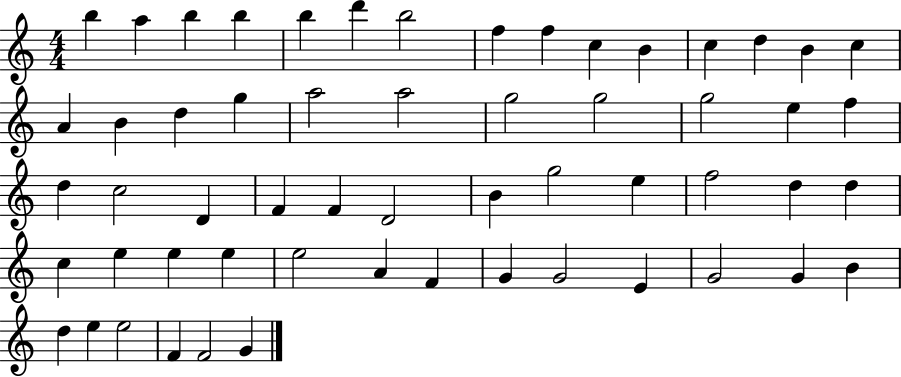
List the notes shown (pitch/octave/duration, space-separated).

B5/q A5/q B5/q B5/q B5/q D6/q B5/h F5/q F5/q C5/q B4/q C5/q D5/q B4/q C5/q A4/q B4/q D5/q G5/q A5/h A5/h G5/h G5/h G5/h E5/q F5/q D5/q C5/h D4/q F4/q F4/q D4/h B4/q G5/h E5/q F5/h D5/q D5/q C5/q E5/q E5/q E5/q E5/h A4/q F4/q G4/q G4/h E4/q G4/h G4/q B4/q D5/q E5/q E5/h F4/q F4/h G4/q